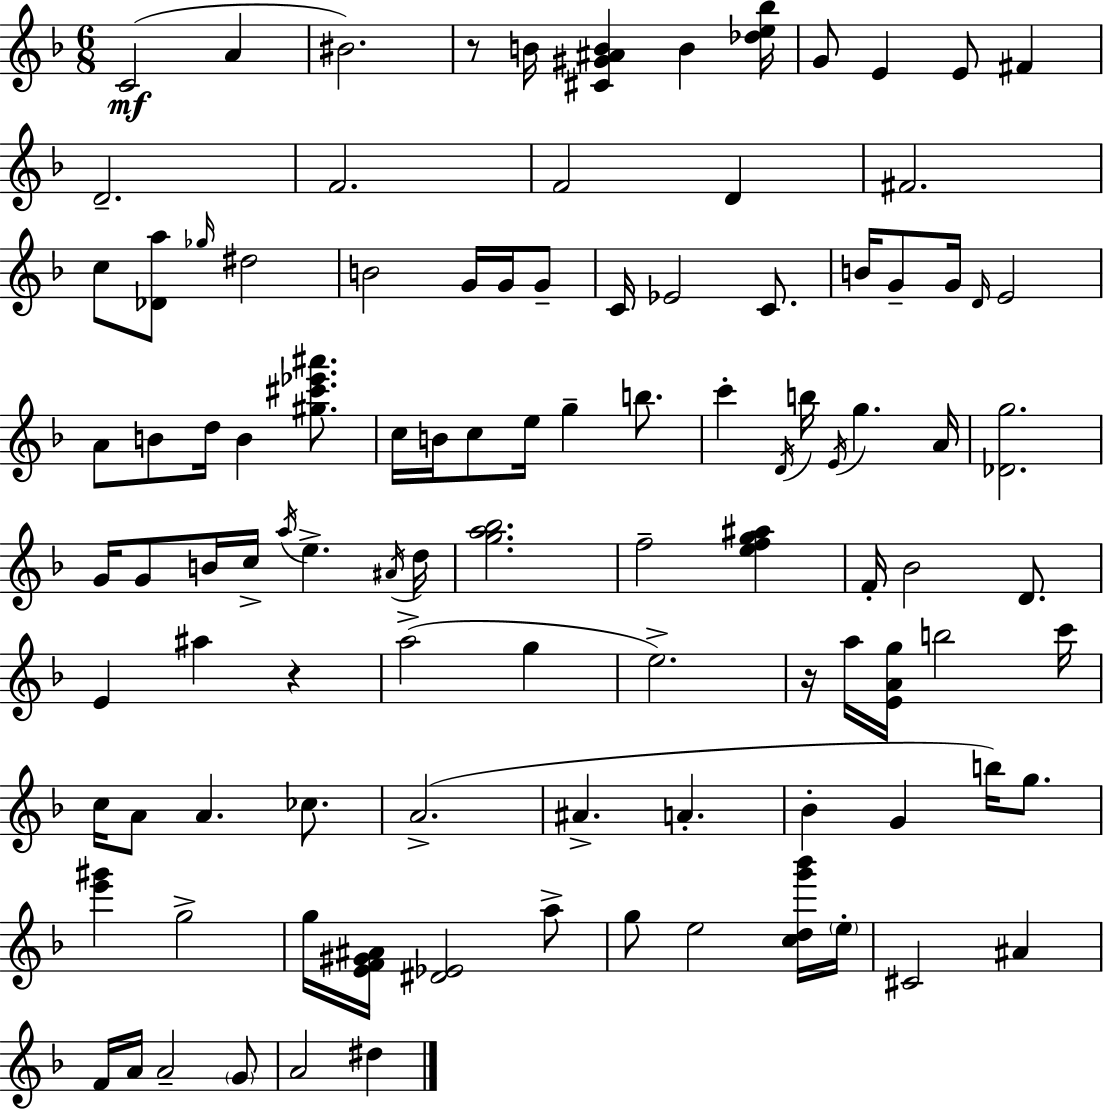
{
  \clef treble
  \numericTimeSignature
  \time 6/8
  \key d \minor
  c'2(\mf a'4 | bis'2.) | r8 b'16 <cis' gis' ais' b'>4 b'4 <des'' e'' bes''>16 | g'8 e'4 e'8 fis'4 | \break d'2.-- | f'2. | f'2 d'4 | fis'2. | \break c''8 <des' a''>8 \grace { ges''16 } dis''2 | b'2 g'16 g'16 g'8-- | c'16 ees'2 c'8. | b'16 g'8-- g'16 \grace { d'16 } e'2 | \break a'8 b'8 d''16 b'4 <gis'' cis''' ees''' ais'''>8. | c''16 b'16 c''8 e''16 g''4-- b''8. | c'''4-. \acciaccatura { d'16 } b''16 \acciaccatura { e'16 } g''4. a'16 | <des' g''>2. | \break g'16 g'8 b'16 c''16-> \acciaccatura { a''16 } e''4.-> \acciaccatura { ais'16 } d''16 | <g'' a'' bes''>2. | f''2-- <e'' f'' g'' ais''>4 | f'16-. bes'2 d'8. | \break e'4 ais''4 r4 | a''2->( g''4 | e''2.->) | r16 a''16 <e' a' g''>16 b''2 c'''16 | \break c''16 a'8 a'4. ces''8. | a'2.->( | ais'4.-> a'4.-. | bes'4-. g'4 b''16) g''8. | \break <e''' gis'''>4 g''2-> | g''16 <e' f' gis' ais'>16 <dis' ees'>2 a''8-> | g''8 e''2 <c'' d'' g''' bes'''>16 \parenthesize e''16-. | cis'2 ais'4 | \break f'16 a'16 a'2-- \parenthesize g'8 | a'2 dis''4 | \bar "|."
}